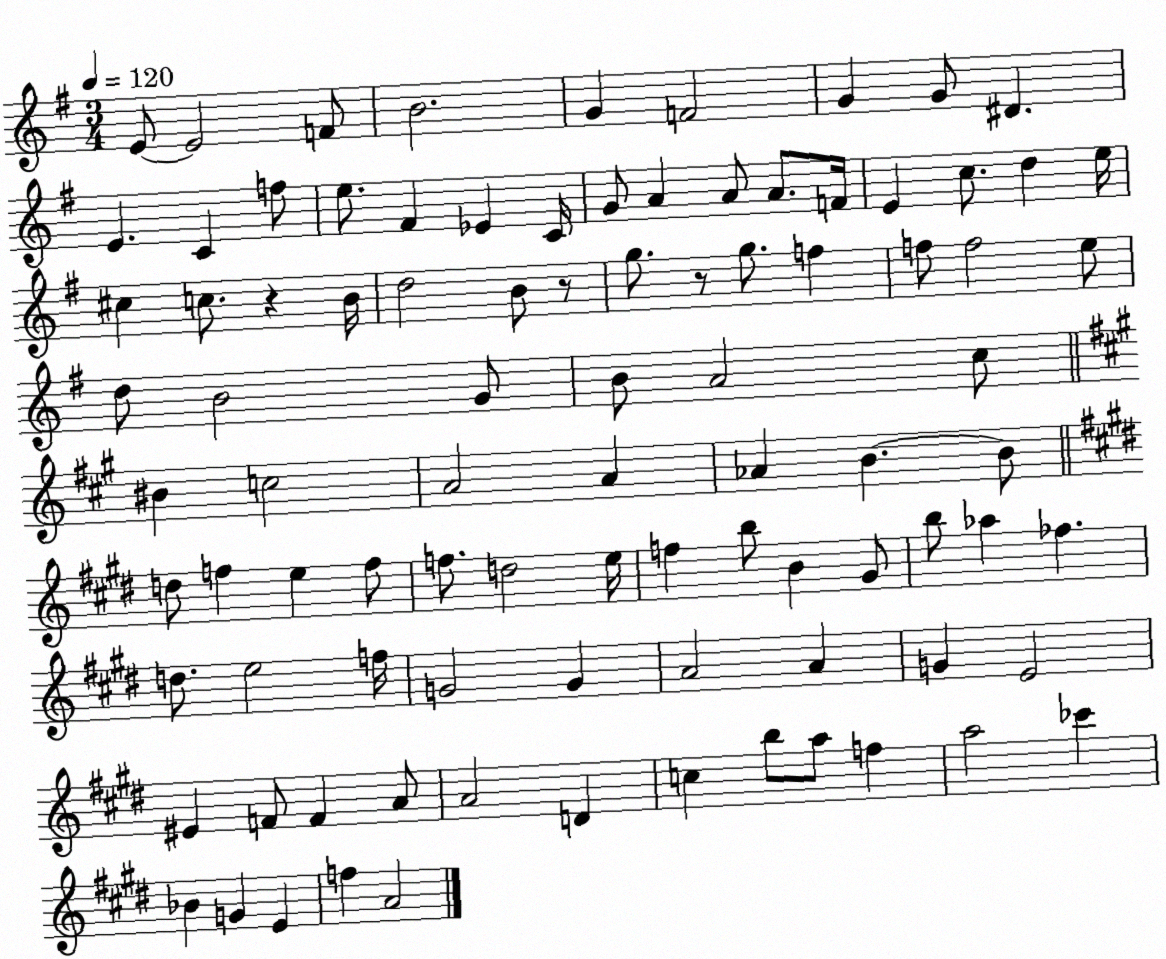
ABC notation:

X:1
T:
M:3/4
L:1/8
Q:1/4=120
K:G
E- E4 =F | B6 | G2 =F4 | G2 G ^D3 |
E3 C2 =f | e3/2 F2 _E2 C/2 | G A2 A A3/2 =F/2 | E2 c3/2 d2 e/2 |
^c2 =c3/2 z2 B/2 | d4 B z | g3/2 z g3/2 =f2 | =f =f4 e |
d B4 G | B A4 c ||
K:A
^B2 =c4 | A4 A2 | _A2 B3- B ||
K:E
=d =f2 e2 =f | =f3/2 =d4 e/2 | =f2 b B2 G | b _a2 _f3 |
=d3/2 e4 =f/2 | =G4 =G2 | A4 A2 | =G2 E4 |
^E2 =F =F2 A | A4 =D2 | =c2 b a =f2 | a4 _c'2 |
_B2 =G2 E2 | =f2 A4 |]